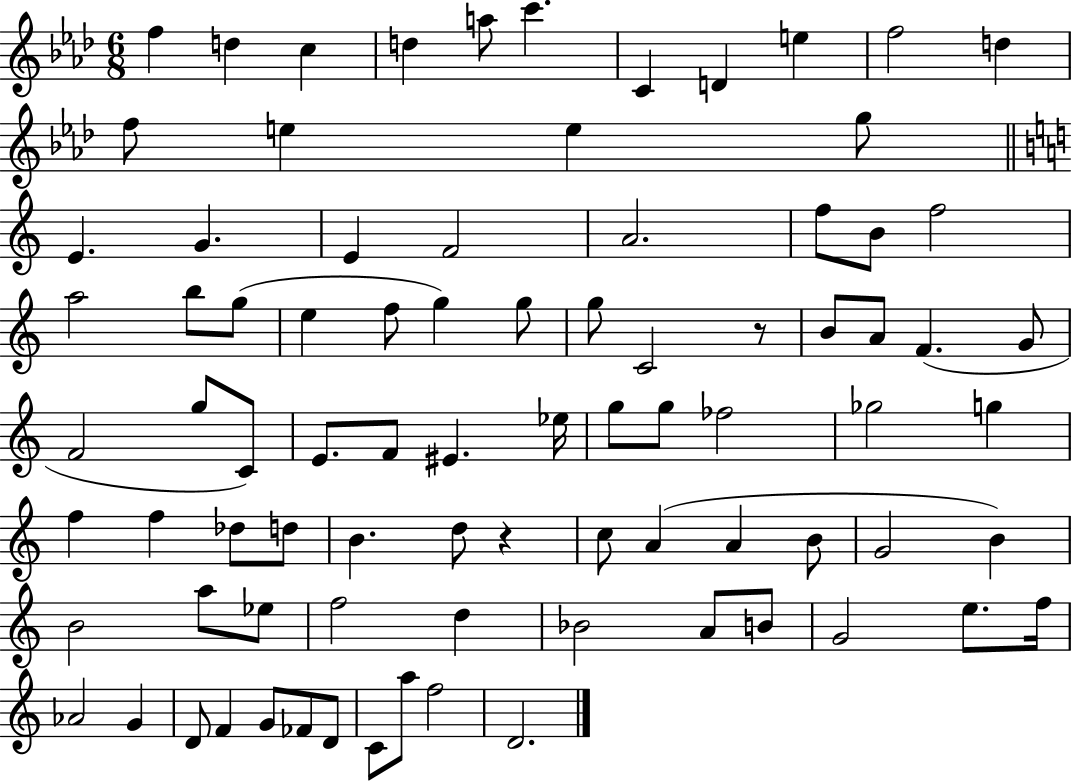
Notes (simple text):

F5/q D5/q C5/q D5/q A5/e C6/q. C4/q D4/q E5/q F5/h D5/q F5/e E5/q E5/q G5/e E4/q. G4/q. E4/q F4/h A4/h. F5/e B4/e F5/h A5/h B5/e G5/e E5/q F5/e G5/q G5/e G5/e C4/h R/e B4/e A4/e F4/q. G4/e F4/h G5/e C4/e E4/e. F4/e E#4/q. Eb5/s G5/e G5/e Fb5/h Gb5/h G5/q F5/q F5/q Db5/e D5/e B4/q. D5/e R/q C5/e A4/q A4/q B4/e G4/h B4/q B4/h A5/e Eb5/e F5/h D5/q Bb4/h A4/e B4/e G4/h E5/e. F5/s Ab4/h G4/q D4/e F4/q G4/e Fb4/e D4/e C4/e A5/e F5/h D4/h.